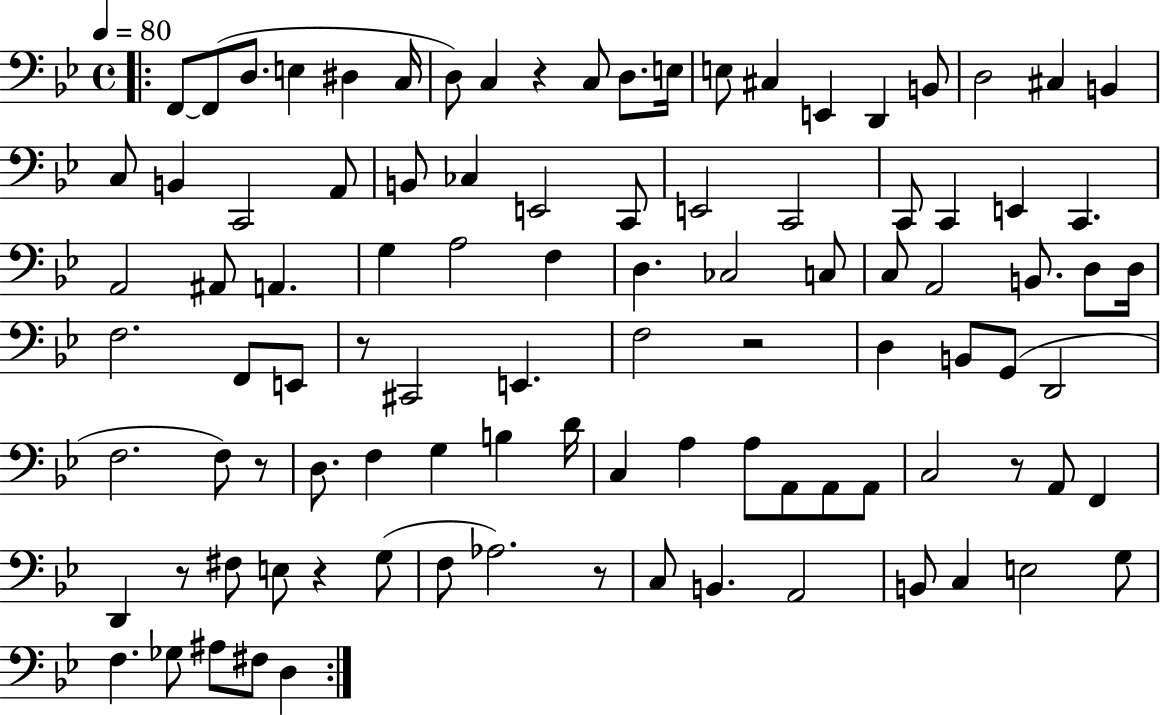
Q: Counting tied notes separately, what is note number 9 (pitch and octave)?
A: C3